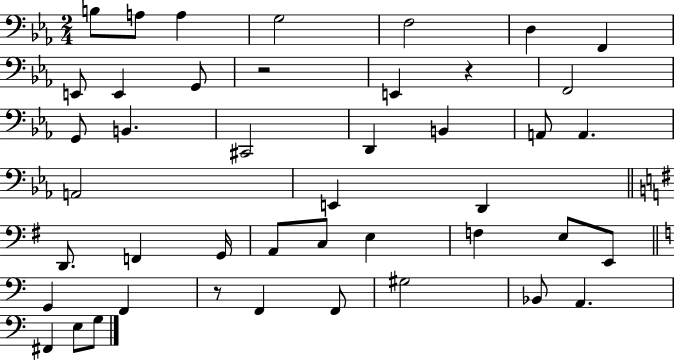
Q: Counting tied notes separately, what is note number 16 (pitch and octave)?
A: D2